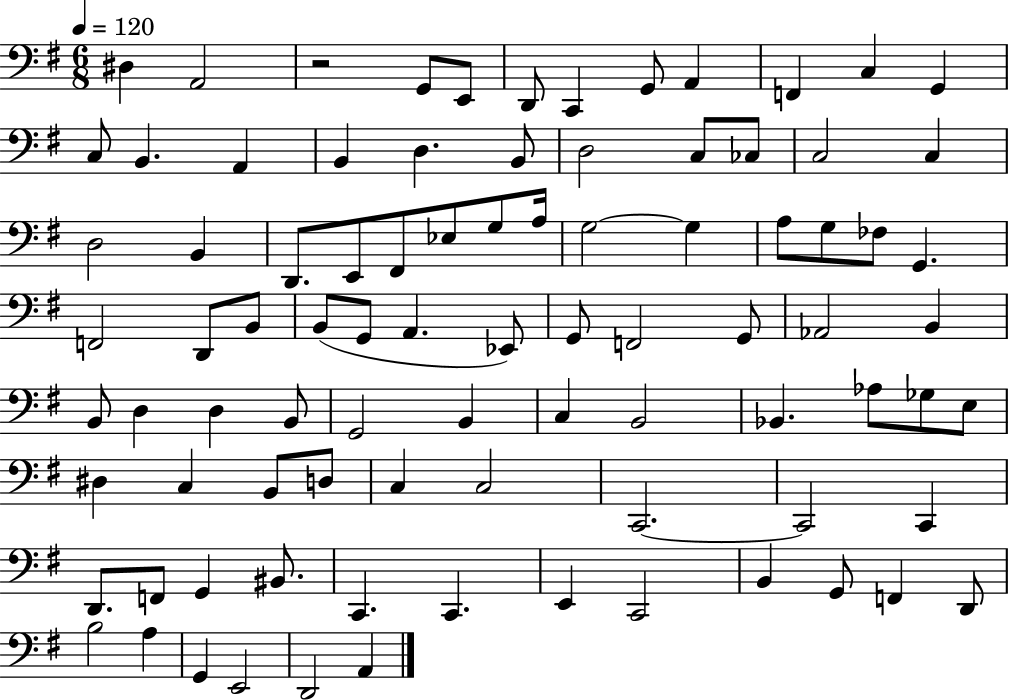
{
  \clef bass
  \numericTimeSignature
  \time 6/8
  \key g \major
  \tempo 4 = 120
  dis4 a,2 | r2 g,8 e,8 | d,8 c,4 g,8 a,4 | f,4 c4 g,4 | \break c8 b,4. a,4 | b,4 d4. b,8 | d2 c8 ces8 | c2 c4 | \break d2 b,4 | d,8. e,8 fis,8 ees8 g8 a16 | g2~ g4 | a8 g8 fes8 g,4. | \break f,2 d,8 b,8 | b,8( g,8 a,4. ees,8) | g,8 f,2 g,8 | aes,2 b,4 | \break b,8 d4 d4 b,8 | g,2 b,4 | c4 b,2 | bes,4. aes8 ges8 e8 | \break dis4 c4 b,8 d8 | c4 c2 | c,2.~ | c,2 c,4 | \break d,8. f,8 g,4 bis,8. | c,4. c,4. | e,4 c,2 | b,4 g,8 f,4 d,8 | \break b2 a4 | g,4 e,2 | d,2 a,4 | \bar "|."
}